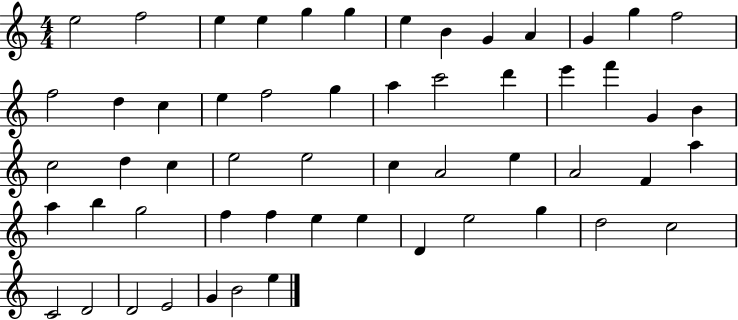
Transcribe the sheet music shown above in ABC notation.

X:1
T:
M:4/4
L:1/8
K:C
e4 f4 | e2 e2 g2 g2 | e2 B2 G2 A2 | G2 g2 f4 |
f4 d2 c2 | e2 f4 g2 | a2 c'4 d'2 | e'2 f'2 G2 B2 |
c4 d2 c2 | e4 e4 | c2 A4 e2 | A4 F2 a2 |
a2 b2 g4 | f2 f2 e2 e2 | D2 e4 g2 | d4 c4 |
C4 D4 | D4 E4 | G2 B4 e2 |]